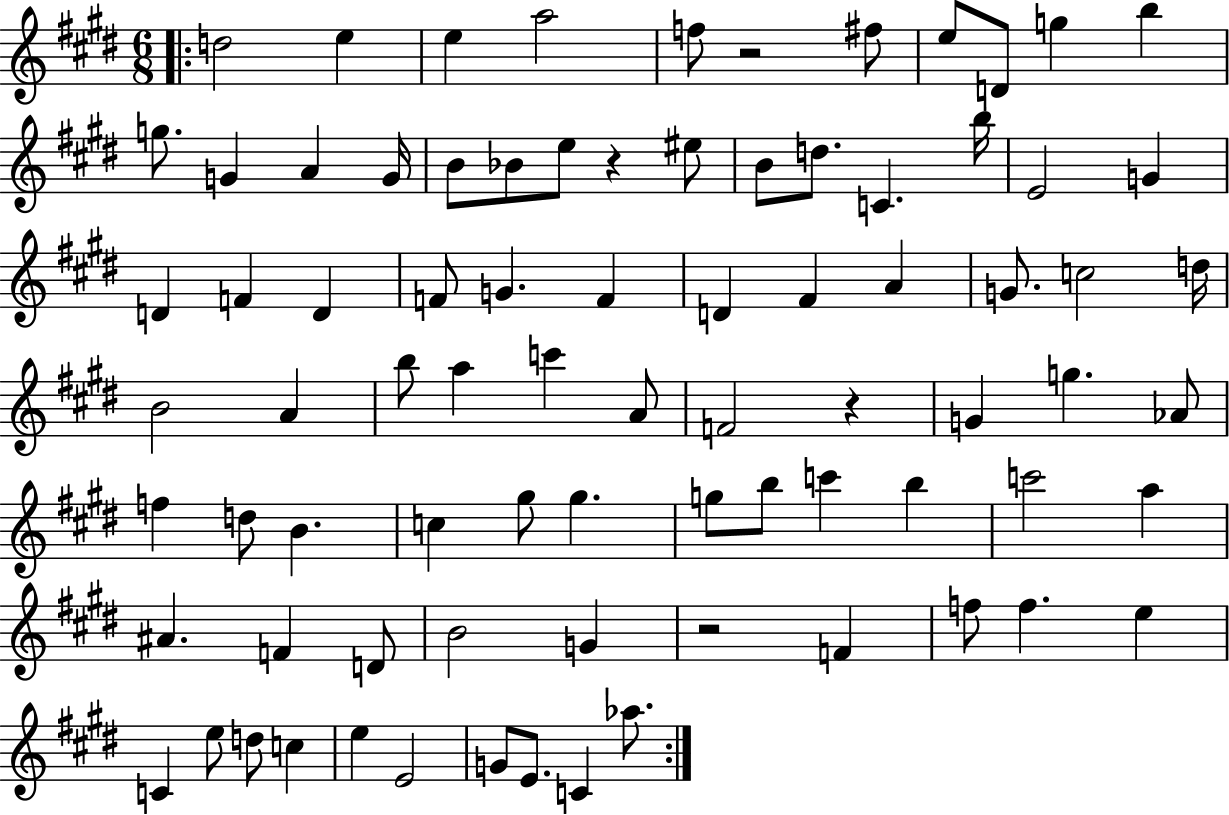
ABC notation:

X:1
T:
M:6/8
L:1/8
K:E
|: =d4 e2 | e2 a4 | =f z4 ^f | e =D =g2 b2 |
=g3/2 =G2 A2 =G/2 | B _B e z2 ^e | B =d3/2 =C3 b/2 | E4 =G2 |
=D2 =F2 =D2 | =F =G3 =F2 | =D2 F2 A2 | =G3/2 =c4 =d/2 |
B4 A2 | b a2 =c'2 A | =F4 z2 | =G2 =g3 _A |
=f2 =d B3 | =c2 g g3 | =g b =c'2 b2 | =c'4 a2 |
^A3 =F2 =D | B4 =G2 | z4 =F2 | =f =f3 e2 |
=C2 e =d =c2 | e2 E4 | =G E3/2 =C2 _a3/2 :|